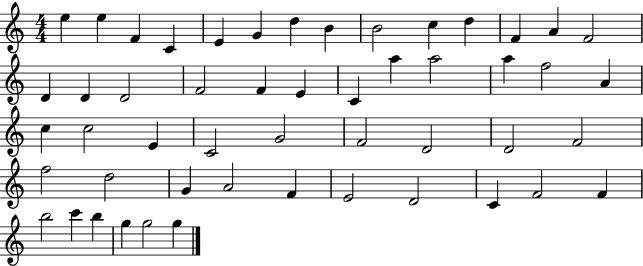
X:1
T:
M:4/4
L:1/8
K:C
e2 e2 F2 C2 | E2 G2 d2 B2 | B4 c2 d2 | F2 A2 F4 |
D2 D2 D4 | F4 F2 E2 | C2 a2 a4 | a2 f4 A2 |
c2 c4 E2 | C4 G4 | F4 D4 | D4 F4 |
f4 d4 | G2 A4 F2 | E4 D4 | C2 F4 F2 |
b4 c'2 b2 | g2 g4 g2 |]